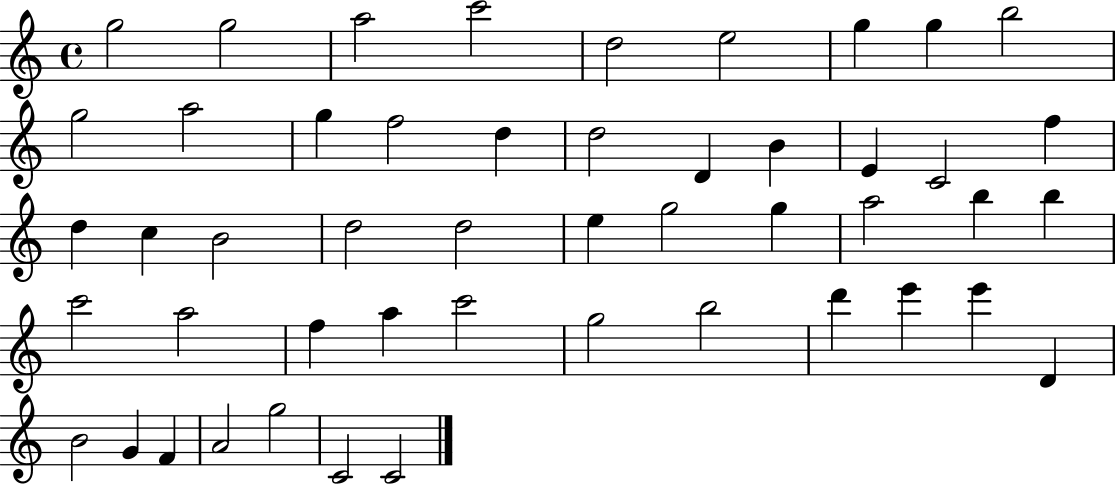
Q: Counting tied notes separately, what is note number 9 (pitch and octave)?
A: B5